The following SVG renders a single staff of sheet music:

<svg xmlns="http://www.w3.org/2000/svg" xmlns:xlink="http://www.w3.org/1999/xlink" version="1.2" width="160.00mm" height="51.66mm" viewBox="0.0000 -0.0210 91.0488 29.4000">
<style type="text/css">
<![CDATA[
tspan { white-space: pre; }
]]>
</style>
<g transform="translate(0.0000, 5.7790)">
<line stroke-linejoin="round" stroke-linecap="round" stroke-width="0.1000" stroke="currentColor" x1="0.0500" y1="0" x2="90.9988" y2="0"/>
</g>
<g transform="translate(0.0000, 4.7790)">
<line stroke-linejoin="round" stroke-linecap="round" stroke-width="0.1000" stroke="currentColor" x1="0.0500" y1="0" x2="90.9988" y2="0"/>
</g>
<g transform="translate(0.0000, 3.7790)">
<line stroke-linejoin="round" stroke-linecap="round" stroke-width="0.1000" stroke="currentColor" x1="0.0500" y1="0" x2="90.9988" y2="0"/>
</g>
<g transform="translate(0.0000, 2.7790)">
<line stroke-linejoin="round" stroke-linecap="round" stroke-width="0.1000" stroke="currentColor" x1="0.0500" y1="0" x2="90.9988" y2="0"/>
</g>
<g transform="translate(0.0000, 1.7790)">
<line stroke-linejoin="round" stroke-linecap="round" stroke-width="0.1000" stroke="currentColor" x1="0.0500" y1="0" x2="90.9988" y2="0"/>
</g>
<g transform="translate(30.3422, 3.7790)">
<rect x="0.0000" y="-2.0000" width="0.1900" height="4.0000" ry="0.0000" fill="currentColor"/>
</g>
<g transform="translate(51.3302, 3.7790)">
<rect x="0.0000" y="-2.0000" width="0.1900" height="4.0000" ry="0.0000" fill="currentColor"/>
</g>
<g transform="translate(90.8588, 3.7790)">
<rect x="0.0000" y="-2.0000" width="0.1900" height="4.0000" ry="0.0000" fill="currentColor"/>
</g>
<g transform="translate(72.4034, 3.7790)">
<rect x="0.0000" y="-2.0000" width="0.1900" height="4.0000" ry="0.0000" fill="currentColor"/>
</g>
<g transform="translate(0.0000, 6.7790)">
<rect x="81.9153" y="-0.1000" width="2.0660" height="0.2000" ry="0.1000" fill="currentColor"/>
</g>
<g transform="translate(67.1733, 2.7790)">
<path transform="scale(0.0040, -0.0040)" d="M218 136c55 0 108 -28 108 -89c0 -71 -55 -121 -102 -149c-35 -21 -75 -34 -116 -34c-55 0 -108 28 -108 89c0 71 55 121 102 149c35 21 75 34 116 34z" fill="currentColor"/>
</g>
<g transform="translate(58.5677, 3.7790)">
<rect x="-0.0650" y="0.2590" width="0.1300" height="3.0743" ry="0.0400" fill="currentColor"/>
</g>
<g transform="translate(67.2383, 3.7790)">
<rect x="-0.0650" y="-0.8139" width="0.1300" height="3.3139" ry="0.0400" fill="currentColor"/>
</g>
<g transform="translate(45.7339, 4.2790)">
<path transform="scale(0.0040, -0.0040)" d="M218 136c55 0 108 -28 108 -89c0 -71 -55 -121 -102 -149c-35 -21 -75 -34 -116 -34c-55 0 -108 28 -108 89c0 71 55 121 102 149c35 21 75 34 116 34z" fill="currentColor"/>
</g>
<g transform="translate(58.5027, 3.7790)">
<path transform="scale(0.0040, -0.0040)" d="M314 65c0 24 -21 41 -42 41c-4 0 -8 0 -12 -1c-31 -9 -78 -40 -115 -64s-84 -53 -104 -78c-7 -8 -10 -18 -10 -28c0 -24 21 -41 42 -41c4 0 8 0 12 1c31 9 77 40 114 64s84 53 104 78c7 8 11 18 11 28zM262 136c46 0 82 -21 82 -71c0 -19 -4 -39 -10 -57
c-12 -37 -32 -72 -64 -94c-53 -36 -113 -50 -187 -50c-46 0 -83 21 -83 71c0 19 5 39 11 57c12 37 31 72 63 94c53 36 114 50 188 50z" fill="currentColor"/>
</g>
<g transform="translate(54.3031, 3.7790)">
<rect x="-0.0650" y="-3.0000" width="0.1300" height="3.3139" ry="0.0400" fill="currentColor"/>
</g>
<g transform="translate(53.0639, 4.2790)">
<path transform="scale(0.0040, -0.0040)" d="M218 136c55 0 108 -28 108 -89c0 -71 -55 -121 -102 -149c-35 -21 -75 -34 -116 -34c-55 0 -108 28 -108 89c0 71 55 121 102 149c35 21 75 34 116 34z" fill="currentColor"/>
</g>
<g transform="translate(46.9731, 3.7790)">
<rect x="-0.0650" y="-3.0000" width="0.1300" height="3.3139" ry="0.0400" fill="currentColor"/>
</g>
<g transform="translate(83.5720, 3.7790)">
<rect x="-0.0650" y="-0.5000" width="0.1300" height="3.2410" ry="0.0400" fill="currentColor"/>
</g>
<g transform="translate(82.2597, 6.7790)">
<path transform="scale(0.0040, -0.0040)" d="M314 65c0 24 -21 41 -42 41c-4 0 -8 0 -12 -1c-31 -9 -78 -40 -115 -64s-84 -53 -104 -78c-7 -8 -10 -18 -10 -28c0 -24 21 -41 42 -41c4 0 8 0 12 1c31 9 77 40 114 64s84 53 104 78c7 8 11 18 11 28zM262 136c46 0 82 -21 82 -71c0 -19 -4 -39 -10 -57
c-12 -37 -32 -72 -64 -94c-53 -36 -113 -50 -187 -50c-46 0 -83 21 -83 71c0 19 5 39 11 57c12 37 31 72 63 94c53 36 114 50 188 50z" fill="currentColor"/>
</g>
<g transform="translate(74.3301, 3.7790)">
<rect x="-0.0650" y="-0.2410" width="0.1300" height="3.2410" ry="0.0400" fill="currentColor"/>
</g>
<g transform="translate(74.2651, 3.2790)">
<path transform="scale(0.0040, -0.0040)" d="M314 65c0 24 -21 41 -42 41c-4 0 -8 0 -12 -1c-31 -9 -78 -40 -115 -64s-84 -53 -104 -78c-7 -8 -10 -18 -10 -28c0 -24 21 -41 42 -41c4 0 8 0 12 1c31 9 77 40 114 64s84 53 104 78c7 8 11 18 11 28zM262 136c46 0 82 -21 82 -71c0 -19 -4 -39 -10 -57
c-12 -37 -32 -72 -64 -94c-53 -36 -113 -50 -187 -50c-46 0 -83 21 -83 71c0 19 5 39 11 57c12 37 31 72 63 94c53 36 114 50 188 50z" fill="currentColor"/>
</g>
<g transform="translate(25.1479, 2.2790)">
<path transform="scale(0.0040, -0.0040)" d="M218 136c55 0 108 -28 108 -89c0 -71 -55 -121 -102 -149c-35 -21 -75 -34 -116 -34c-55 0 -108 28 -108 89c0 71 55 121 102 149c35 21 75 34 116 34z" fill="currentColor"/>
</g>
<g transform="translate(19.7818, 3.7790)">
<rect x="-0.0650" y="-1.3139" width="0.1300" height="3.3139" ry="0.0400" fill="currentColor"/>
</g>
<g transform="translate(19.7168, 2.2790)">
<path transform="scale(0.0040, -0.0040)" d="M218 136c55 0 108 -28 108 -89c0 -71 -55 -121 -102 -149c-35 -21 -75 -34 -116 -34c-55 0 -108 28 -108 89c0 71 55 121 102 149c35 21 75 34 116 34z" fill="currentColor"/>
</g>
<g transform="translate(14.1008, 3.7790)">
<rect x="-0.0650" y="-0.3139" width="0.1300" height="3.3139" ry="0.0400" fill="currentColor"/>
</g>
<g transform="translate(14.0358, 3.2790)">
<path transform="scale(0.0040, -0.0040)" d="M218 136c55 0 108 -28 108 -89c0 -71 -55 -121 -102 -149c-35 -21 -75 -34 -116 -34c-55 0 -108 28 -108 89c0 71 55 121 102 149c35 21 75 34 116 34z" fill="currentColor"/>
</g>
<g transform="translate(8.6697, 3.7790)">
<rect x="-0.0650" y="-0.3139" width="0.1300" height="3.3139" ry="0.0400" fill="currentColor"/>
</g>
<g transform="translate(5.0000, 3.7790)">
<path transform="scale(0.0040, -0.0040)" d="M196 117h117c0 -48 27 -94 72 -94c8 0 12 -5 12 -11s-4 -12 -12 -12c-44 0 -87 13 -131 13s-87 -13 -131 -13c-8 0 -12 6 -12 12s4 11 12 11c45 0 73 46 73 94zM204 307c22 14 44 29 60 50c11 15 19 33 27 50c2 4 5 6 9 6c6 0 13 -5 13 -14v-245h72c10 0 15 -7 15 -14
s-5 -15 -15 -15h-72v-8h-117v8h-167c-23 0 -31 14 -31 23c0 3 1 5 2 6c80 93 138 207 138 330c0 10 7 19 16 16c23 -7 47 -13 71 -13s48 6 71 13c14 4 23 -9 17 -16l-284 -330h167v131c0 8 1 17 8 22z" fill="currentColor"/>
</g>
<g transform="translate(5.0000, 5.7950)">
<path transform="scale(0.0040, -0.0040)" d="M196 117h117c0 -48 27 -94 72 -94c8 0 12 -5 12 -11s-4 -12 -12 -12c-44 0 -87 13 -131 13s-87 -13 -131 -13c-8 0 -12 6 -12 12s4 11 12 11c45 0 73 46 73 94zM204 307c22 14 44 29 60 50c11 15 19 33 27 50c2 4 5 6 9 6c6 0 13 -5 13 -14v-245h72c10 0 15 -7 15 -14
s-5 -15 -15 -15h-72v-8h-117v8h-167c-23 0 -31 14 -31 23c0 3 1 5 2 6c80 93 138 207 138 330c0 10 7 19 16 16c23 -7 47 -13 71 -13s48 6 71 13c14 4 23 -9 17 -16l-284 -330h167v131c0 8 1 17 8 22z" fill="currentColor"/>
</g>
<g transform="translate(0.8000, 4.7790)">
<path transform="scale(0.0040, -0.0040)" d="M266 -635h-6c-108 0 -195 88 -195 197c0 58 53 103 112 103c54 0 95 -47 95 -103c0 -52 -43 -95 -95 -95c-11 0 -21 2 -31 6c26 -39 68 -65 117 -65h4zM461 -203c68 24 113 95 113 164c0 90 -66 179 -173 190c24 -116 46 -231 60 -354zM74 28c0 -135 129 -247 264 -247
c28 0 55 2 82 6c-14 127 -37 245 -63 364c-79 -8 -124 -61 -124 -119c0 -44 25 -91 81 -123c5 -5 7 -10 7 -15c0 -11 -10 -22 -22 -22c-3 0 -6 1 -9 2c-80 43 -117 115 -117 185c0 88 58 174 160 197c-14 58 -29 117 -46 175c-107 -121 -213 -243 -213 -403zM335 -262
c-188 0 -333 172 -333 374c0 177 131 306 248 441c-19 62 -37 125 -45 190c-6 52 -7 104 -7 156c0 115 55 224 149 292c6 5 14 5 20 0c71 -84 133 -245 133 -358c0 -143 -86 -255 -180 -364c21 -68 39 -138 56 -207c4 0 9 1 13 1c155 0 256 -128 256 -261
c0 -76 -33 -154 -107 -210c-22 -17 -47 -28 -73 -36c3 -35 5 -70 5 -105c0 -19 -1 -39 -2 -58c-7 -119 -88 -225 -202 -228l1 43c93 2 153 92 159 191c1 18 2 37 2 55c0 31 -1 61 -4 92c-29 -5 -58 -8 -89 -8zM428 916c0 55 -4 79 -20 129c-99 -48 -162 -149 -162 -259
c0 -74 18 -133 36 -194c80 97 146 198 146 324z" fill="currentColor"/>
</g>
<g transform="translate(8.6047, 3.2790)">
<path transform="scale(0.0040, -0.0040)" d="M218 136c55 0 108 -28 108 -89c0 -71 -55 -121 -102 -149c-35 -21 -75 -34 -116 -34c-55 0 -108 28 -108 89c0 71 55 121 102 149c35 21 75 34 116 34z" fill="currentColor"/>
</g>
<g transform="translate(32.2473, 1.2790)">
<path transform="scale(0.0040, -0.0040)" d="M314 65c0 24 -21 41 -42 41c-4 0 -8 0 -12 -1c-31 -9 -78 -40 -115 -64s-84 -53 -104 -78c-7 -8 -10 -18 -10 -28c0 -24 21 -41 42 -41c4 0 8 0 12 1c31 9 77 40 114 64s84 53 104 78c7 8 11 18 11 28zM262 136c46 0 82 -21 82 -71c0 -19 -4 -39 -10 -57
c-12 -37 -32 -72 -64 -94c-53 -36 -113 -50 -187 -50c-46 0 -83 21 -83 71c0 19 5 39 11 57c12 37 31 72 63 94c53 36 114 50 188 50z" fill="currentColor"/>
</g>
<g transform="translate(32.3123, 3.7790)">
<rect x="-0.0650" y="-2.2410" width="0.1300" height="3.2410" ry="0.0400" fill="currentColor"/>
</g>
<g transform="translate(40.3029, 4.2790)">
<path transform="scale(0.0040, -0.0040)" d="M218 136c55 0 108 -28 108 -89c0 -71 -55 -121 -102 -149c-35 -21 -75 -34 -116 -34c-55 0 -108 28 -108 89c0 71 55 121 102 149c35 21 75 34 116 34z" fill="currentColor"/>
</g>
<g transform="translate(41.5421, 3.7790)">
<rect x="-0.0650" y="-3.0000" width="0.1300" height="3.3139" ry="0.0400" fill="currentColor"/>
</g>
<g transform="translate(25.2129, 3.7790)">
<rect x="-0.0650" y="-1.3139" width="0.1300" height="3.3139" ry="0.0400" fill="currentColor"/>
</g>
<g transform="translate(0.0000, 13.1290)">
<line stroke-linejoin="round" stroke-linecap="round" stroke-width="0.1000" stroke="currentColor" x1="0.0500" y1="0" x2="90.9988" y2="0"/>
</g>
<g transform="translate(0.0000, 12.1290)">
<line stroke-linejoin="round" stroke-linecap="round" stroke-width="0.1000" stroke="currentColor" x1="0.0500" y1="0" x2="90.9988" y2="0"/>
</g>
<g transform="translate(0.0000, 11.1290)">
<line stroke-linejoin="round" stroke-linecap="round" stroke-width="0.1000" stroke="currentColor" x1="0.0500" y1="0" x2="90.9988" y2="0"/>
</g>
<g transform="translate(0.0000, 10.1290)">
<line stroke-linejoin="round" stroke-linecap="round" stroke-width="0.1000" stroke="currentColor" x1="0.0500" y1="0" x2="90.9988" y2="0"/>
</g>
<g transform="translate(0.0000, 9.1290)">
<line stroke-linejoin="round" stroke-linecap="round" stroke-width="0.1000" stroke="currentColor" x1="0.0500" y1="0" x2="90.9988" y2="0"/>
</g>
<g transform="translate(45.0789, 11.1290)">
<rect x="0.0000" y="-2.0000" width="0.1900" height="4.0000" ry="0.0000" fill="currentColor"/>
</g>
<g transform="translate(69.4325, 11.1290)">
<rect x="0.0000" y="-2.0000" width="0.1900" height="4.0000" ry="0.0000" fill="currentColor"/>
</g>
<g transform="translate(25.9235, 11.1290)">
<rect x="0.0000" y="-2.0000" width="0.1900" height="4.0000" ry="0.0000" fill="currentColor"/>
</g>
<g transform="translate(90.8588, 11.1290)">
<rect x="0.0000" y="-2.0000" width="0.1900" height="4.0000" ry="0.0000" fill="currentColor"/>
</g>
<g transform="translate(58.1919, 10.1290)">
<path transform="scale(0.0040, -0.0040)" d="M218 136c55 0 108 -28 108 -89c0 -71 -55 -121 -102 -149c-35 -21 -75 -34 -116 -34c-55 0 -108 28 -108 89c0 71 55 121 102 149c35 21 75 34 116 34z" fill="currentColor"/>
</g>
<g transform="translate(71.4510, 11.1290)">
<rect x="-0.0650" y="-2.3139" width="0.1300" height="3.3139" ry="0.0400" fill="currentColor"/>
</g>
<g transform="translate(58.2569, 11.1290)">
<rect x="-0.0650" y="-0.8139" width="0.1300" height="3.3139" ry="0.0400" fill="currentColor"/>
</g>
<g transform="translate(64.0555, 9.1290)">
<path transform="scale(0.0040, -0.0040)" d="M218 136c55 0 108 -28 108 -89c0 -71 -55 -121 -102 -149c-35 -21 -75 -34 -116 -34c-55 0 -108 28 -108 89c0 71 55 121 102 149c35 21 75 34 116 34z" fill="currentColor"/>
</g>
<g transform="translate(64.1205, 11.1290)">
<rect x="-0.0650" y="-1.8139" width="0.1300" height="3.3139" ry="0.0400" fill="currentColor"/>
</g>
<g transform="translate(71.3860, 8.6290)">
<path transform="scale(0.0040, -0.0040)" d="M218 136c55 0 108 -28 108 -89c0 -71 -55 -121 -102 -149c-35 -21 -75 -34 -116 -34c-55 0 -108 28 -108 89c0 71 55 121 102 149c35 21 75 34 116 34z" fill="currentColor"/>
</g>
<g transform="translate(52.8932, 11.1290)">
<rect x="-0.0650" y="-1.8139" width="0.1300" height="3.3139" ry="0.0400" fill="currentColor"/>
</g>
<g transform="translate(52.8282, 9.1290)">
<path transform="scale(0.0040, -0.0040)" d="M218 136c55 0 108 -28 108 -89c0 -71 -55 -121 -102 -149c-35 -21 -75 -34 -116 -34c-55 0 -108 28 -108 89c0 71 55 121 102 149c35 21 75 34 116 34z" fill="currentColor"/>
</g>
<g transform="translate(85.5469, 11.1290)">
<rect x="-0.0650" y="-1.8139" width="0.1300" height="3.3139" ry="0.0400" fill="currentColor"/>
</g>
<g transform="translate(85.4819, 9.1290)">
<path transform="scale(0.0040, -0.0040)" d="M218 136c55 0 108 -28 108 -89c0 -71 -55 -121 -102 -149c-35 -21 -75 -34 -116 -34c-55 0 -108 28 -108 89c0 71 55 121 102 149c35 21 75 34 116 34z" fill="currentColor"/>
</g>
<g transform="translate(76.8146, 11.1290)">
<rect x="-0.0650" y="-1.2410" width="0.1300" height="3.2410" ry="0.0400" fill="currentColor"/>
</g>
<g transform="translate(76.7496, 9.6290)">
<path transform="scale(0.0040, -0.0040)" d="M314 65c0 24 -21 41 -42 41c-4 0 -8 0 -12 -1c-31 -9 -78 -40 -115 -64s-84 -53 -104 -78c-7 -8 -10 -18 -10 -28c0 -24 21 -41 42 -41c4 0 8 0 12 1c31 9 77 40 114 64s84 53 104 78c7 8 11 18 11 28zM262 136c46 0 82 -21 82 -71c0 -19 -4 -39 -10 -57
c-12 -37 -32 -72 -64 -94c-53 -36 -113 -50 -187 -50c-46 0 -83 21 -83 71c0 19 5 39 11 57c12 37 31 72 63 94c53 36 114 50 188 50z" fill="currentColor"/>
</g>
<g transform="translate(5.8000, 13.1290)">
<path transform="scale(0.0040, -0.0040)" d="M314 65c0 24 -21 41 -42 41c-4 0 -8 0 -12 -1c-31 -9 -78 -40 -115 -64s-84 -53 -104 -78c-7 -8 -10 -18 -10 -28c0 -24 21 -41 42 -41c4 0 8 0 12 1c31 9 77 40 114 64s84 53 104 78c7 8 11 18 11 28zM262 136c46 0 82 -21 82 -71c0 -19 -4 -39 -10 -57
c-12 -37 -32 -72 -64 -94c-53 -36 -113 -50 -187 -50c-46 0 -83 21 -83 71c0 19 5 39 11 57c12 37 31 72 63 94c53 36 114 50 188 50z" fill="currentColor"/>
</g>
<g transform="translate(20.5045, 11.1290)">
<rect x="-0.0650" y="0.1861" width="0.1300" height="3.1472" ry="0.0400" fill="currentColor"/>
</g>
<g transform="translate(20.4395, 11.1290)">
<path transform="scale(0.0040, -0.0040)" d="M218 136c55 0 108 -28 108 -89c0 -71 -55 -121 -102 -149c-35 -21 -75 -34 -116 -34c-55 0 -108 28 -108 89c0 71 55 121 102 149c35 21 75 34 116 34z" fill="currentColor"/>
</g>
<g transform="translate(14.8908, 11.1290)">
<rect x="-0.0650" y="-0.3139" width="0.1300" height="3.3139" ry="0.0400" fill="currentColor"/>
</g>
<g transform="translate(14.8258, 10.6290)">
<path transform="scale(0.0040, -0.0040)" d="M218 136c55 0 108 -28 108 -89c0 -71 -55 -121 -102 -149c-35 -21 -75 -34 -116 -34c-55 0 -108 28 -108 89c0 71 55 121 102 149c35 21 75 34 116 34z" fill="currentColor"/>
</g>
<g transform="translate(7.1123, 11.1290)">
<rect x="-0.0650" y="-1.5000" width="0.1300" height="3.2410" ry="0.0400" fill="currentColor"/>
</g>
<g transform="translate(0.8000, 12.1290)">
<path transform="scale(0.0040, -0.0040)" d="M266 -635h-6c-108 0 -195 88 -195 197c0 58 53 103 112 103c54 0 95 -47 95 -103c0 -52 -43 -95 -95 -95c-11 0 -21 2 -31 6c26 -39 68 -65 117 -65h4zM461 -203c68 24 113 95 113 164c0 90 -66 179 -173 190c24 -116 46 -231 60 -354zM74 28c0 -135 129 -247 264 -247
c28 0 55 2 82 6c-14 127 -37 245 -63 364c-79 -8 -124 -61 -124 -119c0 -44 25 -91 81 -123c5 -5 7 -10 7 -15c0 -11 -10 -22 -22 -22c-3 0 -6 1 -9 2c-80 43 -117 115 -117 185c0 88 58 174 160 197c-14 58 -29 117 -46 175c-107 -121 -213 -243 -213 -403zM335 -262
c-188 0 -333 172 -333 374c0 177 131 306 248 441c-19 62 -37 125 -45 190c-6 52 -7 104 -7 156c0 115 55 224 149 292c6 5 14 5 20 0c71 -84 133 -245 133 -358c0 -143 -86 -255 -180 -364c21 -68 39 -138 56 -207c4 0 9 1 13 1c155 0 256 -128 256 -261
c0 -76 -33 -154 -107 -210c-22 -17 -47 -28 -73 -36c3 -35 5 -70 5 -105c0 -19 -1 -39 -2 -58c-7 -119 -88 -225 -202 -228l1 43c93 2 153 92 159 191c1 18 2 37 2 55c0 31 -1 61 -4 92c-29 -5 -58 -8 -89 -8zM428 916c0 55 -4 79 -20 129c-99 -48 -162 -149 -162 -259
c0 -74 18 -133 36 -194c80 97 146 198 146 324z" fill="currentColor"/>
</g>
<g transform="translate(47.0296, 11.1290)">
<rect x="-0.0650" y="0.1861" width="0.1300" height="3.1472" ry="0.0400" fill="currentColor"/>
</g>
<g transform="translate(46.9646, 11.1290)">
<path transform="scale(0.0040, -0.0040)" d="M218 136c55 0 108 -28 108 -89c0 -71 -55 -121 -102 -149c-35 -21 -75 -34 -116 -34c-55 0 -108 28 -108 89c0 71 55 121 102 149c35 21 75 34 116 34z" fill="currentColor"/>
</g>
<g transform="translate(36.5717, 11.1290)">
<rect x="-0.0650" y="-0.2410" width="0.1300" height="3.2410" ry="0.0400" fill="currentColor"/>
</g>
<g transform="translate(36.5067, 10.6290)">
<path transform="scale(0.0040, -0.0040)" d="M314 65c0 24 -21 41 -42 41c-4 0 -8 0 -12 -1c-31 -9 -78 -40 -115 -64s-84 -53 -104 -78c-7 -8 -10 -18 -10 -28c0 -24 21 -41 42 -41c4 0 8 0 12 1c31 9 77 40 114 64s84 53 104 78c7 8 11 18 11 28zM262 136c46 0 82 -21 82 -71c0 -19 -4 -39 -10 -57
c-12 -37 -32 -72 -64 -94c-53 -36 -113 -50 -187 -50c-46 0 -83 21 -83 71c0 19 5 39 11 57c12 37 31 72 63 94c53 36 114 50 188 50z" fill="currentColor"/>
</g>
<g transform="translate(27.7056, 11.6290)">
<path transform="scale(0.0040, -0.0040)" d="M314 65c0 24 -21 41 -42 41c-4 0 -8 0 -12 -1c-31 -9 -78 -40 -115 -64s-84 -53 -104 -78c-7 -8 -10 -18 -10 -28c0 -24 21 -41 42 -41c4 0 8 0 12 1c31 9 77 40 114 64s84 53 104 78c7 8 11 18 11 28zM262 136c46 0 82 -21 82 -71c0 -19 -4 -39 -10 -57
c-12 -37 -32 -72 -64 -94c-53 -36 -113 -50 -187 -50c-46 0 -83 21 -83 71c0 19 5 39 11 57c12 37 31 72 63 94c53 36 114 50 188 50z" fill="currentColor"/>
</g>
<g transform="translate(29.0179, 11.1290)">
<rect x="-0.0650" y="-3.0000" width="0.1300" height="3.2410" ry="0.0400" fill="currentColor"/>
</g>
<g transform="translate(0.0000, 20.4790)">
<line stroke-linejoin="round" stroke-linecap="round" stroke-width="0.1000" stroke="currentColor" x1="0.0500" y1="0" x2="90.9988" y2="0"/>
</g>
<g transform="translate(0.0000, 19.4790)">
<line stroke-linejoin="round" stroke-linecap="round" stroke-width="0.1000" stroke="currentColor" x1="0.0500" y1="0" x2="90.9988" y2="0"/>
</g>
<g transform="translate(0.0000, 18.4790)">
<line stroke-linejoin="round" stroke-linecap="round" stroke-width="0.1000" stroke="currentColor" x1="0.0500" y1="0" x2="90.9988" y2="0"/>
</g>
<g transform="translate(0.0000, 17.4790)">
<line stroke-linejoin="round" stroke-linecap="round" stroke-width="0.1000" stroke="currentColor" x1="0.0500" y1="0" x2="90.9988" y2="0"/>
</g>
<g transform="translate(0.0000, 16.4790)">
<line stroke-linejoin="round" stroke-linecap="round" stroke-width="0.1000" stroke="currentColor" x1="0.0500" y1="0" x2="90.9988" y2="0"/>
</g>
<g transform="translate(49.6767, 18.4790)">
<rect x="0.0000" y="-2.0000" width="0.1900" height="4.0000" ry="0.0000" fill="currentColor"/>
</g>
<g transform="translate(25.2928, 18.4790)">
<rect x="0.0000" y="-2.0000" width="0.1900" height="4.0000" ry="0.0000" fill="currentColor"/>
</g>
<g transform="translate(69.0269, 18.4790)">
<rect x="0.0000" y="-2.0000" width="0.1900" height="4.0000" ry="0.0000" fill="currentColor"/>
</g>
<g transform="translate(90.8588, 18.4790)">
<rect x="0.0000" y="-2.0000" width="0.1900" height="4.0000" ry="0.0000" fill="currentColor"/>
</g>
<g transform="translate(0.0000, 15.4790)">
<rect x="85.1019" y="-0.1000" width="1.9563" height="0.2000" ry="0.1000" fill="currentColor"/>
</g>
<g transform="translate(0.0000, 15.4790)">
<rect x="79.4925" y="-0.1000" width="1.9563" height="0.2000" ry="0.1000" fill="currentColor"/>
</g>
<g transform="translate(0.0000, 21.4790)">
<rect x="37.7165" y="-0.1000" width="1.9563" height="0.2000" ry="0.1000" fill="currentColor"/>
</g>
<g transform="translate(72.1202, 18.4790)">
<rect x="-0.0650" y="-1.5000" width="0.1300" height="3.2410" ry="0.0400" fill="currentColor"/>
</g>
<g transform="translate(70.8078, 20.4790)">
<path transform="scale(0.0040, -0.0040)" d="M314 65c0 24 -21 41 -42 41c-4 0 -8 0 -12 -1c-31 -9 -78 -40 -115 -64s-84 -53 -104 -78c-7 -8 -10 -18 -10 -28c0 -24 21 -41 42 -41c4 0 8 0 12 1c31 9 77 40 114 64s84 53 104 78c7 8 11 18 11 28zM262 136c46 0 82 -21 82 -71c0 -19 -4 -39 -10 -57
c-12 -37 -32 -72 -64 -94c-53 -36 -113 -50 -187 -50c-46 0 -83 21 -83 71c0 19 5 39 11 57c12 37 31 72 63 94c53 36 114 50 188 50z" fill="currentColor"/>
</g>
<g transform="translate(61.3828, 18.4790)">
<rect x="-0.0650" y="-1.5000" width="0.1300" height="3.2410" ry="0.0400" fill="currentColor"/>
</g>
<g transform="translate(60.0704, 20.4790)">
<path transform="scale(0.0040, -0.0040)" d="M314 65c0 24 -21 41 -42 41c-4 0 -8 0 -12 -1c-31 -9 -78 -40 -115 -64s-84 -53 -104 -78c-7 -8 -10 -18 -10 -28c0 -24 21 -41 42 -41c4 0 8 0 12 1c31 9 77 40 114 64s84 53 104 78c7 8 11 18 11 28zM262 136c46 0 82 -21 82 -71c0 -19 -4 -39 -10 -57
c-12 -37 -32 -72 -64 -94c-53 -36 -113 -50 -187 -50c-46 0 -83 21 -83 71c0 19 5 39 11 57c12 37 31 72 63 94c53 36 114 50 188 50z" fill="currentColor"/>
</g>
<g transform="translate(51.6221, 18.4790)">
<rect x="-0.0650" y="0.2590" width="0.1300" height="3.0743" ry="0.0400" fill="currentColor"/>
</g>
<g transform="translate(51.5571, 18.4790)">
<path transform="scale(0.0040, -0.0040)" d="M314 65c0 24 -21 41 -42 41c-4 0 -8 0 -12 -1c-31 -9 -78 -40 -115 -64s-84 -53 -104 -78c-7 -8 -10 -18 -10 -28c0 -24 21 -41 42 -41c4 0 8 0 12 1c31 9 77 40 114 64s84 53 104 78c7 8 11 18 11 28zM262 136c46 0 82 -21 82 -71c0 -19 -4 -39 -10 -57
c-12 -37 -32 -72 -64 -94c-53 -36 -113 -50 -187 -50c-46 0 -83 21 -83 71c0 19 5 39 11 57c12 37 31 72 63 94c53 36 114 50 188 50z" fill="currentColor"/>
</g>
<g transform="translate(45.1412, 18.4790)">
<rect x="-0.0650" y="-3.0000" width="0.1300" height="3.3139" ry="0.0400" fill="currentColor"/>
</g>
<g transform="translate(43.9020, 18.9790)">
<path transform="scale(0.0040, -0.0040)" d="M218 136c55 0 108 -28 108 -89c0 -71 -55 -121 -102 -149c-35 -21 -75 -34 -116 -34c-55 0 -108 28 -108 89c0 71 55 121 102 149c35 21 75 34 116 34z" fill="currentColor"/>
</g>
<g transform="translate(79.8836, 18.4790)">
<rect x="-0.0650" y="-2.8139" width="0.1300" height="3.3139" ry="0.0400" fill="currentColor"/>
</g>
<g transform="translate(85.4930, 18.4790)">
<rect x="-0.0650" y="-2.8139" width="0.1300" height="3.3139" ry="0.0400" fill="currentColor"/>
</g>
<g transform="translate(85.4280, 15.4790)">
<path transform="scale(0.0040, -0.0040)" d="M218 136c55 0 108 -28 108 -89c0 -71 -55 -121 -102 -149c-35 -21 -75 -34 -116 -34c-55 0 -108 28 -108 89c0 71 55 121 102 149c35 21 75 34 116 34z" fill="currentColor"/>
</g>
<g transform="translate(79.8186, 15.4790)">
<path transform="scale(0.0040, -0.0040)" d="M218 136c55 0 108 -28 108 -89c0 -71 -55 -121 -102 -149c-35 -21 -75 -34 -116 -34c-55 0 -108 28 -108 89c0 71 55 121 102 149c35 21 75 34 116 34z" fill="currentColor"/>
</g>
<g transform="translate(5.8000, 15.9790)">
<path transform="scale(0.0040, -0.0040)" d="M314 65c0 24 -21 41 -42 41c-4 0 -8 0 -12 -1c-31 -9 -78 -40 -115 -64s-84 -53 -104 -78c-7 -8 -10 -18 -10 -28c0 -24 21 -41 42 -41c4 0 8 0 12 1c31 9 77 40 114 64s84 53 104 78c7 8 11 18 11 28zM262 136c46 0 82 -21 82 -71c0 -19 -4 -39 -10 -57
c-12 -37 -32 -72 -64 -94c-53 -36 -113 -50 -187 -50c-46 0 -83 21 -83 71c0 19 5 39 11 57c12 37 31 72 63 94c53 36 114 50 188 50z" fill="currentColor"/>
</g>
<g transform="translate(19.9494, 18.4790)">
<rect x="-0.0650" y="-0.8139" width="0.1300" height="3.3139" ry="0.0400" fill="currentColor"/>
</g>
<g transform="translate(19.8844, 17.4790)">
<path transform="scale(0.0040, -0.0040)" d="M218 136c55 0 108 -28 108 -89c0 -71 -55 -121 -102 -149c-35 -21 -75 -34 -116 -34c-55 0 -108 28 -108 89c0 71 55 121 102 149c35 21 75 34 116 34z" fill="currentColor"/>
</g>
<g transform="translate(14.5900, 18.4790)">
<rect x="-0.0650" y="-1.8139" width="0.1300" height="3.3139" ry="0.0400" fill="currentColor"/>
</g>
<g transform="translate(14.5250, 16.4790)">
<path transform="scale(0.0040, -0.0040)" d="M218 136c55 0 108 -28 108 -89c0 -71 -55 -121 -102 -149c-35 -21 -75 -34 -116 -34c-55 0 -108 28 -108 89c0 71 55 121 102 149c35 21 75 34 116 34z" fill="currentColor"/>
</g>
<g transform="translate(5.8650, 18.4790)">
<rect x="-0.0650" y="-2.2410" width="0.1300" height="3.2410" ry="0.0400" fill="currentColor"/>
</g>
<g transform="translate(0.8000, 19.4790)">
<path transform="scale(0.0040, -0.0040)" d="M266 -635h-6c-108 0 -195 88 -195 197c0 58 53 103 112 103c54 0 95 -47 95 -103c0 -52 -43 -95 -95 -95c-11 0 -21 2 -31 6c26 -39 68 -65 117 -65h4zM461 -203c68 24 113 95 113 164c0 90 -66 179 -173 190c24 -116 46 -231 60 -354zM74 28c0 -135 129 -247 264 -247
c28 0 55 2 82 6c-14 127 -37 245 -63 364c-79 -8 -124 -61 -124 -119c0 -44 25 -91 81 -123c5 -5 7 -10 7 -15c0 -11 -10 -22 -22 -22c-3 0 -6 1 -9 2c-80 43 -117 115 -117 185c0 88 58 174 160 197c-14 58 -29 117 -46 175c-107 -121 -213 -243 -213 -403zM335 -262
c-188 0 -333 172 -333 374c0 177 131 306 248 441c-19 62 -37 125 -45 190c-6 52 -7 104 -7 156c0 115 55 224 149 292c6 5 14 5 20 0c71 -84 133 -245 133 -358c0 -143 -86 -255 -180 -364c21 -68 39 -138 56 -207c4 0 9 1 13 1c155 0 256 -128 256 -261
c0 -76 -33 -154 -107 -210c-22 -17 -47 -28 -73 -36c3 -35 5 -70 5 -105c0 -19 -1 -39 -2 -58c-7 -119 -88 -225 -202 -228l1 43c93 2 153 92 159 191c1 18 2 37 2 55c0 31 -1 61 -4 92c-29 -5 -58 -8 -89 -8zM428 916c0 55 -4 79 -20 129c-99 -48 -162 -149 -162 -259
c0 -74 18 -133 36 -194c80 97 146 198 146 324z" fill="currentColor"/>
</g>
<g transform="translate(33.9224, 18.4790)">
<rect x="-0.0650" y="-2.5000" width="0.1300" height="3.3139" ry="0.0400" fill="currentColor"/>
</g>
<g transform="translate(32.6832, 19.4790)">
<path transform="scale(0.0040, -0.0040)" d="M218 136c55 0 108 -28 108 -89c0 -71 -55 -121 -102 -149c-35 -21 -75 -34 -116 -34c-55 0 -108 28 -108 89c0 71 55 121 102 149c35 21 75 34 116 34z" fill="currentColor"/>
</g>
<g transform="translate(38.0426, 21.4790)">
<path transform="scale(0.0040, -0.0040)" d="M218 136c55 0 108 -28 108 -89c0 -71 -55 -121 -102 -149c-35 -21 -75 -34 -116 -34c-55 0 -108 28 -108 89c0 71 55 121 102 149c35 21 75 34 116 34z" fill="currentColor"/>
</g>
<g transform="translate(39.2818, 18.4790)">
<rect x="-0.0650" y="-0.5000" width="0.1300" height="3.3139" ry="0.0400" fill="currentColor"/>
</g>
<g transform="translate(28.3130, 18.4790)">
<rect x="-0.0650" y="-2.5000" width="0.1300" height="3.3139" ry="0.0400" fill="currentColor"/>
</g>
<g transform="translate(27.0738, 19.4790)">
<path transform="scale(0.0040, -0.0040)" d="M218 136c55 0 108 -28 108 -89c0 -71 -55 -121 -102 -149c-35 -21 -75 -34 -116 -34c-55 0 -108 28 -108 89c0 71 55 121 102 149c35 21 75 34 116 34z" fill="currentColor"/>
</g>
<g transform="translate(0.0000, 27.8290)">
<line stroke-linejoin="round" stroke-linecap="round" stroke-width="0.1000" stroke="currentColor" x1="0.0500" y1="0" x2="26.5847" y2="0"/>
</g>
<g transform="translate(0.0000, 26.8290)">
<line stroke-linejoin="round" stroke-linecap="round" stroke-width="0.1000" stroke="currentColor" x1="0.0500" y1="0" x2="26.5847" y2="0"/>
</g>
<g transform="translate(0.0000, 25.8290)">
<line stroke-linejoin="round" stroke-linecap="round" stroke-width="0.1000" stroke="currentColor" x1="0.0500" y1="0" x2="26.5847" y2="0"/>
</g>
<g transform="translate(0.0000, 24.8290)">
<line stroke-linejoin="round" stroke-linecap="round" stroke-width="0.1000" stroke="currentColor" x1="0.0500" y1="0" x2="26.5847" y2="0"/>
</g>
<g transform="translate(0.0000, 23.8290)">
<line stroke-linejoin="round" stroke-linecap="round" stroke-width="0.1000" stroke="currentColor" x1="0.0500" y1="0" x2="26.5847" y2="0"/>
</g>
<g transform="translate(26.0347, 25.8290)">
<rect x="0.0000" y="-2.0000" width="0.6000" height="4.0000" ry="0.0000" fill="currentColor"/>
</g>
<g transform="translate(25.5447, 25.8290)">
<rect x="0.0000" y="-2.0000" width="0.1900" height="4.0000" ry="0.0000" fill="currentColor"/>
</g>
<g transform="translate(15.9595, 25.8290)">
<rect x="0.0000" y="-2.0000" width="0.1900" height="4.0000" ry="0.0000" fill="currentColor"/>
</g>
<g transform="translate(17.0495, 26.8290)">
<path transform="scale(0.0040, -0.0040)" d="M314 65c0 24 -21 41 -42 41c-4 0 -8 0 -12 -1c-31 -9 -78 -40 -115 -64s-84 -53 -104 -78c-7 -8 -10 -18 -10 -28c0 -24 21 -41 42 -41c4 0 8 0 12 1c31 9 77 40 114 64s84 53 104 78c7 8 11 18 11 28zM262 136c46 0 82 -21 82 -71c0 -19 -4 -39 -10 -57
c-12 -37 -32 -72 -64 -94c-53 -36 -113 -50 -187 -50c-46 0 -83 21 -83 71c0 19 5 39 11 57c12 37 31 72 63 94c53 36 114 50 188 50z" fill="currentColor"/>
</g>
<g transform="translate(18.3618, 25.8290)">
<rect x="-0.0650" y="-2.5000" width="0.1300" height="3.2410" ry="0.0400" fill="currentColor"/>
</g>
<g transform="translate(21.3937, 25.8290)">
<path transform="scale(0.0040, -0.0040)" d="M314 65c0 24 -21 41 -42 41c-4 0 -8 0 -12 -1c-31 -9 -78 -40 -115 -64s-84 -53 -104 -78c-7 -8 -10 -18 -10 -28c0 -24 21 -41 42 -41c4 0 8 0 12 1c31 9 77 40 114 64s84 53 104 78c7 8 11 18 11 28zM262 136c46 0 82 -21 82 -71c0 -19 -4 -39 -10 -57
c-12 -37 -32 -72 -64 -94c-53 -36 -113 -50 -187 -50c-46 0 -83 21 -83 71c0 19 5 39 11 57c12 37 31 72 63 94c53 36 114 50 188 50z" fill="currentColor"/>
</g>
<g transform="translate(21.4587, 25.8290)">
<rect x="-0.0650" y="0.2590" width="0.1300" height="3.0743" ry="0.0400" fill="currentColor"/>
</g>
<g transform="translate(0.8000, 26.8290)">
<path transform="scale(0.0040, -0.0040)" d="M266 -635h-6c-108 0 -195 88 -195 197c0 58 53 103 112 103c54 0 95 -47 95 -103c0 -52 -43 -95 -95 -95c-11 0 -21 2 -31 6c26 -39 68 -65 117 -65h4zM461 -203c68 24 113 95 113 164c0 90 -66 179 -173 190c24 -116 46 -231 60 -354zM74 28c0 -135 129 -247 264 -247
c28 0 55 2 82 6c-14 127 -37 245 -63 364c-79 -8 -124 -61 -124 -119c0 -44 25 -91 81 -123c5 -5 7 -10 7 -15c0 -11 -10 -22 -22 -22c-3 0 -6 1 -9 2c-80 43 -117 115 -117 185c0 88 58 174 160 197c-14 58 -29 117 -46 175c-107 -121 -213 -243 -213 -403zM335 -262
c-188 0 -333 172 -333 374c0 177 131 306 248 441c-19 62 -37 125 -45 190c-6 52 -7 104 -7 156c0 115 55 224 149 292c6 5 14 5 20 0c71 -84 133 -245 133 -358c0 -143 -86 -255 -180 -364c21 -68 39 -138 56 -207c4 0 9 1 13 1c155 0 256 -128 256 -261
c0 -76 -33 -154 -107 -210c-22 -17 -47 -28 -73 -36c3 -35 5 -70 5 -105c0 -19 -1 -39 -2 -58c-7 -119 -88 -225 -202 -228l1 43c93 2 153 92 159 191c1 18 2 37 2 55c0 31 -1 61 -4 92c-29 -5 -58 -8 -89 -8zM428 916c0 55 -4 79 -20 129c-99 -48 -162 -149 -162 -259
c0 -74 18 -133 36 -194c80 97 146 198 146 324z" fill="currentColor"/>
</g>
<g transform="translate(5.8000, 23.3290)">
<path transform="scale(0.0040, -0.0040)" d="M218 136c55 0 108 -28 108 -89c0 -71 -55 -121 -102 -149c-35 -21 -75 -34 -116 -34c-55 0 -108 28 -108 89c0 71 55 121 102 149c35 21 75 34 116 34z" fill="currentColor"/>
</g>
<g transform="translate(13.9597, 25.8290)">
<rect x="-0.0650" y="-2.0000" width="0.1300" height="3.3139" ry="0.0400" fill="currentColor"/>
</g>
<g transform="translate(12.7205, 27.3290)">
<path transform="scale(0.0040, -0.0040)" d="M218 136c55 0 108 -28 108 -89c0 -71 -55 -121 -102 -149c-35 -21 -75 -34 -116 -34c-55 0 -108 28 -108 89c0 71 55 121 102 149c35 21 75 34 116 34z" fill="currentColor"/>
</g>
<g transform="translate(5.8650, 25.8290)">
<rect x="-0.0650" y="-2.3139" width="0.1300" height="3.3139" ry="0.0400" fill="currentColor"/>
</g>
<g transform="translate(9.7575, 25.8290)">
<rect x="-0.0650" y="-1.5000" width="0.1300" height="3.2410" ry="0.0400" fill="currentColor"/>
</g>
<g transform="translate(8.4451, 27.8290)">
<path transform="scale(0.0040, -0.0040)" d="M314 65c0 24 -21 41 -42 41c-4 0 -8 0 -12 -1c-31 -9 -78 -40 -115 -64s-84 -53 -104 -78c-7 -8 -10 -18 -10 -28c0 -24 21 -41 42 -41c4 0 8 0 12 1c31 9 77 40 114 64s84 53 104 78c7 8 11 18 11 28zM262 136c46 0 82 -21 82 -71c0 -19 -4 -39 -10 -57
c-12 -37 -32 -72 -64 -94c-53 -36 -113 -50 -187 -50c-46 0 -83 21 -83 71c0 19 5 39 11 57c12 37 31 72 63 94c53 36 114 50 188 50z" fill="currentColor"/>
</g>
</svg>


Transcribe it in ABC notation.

X:1
T:
M:4/4
L:1/8
K:C
c2 c2 e2 e2 | g4 A2 A2 | A2 B4 d2 | c4 C4 |
E4 c2 B2 | A4 c4 | B2 f2 d2 f2 | g2 e4 f2 |
g4 f2 d2 | G2 G2 C2 A2 | B4 E4 | E4 a2 a2 |
g2 E4 F2 | G4 B4 |]